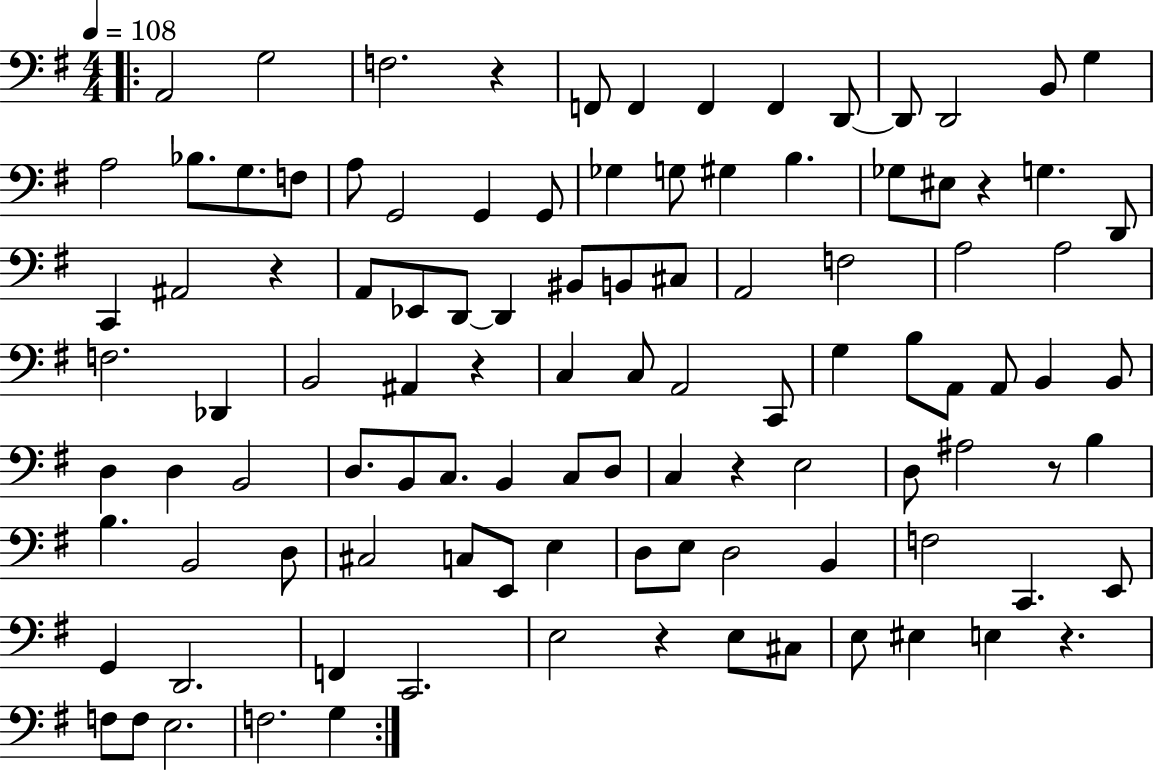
X:1
T:
M:4/4
L:1/8
Q:1/4=108
K:G clef=bass
|: A,,4 G,4 | =F,6 z2 | =F,, =F,,2 =F,,2 =F,,2 D,,- | D,, D,,4 B,, G,2 |
A,4 _B,3/2 G,3/2 =F, | A, G,,4 G,,2 G,, | _G,2 =G, ^G,2 B,3 | _G, ^E, z2 =G,3 D,, |
C,,2 ^A,,4 z2 | A,, _E,, D,,- D,,2 ^B,, =B,, ^C, | A,,4 =F,4 | A,4 A,4 |
=F,6 _D,,2 | B,,4 ^A,,2 z2 | C,2 C, A,,4 C,, | G,2 B, A,, A,, B,,2 B,, |
D,2 D,2 B,,4 | D,3/2 B,, C,3/2 B,,2 C, D, | C,2 z2 E,4 | D, ^A,4 z B,2 |
B,3 B,,4 D, | ^C,4 =C, E,, E,2 | D, E, D,4 B,,2 | =F,4 C,,3 E,, |
G,,2 D,,6 | =F,,2 C,,6 | E,4 z2 E, ^C, | E, ^E,2 =E,2 z3 |
=F, =F, E,6 | =F,6 G,2 :|